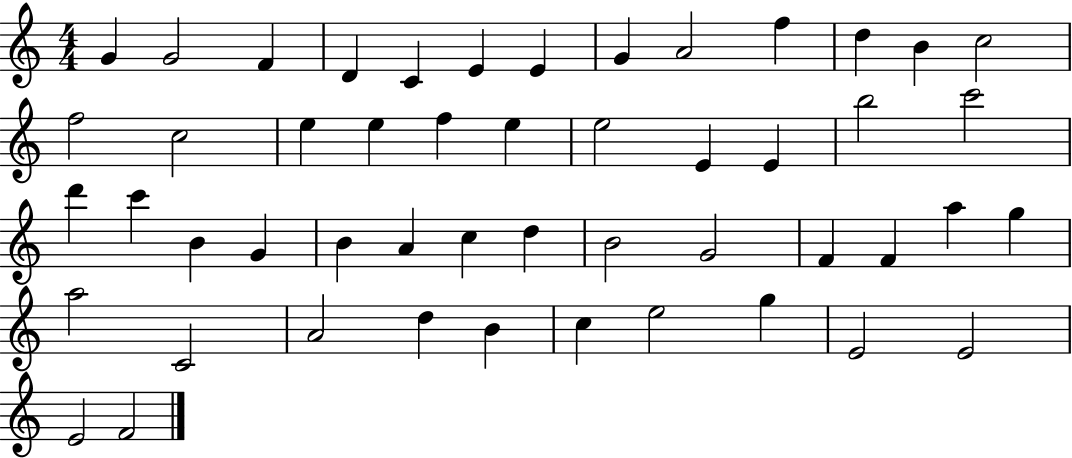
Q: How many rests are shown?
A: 0